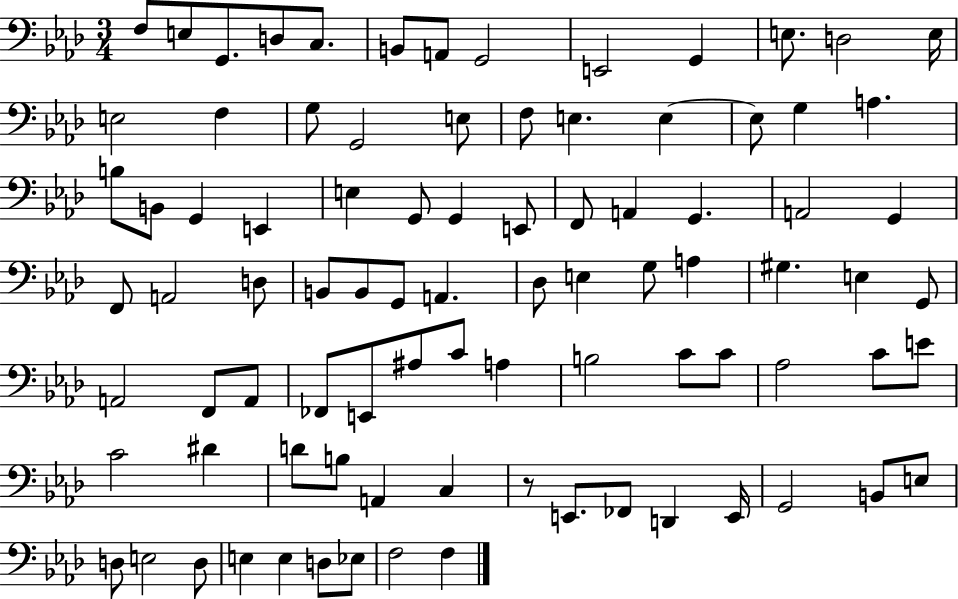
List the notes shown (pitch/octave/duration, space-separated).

F3/e E3/e G2/e. D3/e C3/e. B2/e A2/e G2/h E2/h G2/q E3/e. D3/h E3/s E3/h F3/q G3/e G2/h E3/e F3/e E3/q. E3/q E3/e G3/q A3/q. B3/e B2/e G2/q E2/q E3/q G2/e G2/q E2/e F2/e A2/q G2/q. A2/h G2/q F2/e A2/h D3/e B2/e B2/e G2/e A2/q. Db3/e E3/q G3/e A3/q G#3/q. E3/q G2/e A2/h F2/e A2/e Fb2/e E2/e A#3/e C4/e A3/q B3/h C4/e C4/e Ab3/h C4/e E4/e C4/h D#4/q D4/e B3/e A2/q C3/q R/e E2/e. Fb2/e D2/q E2/s G2/h B2/e E3/e D3/e E3/h D3/e E3/q E3/q D3/e Eb3/e F3/h F3/q